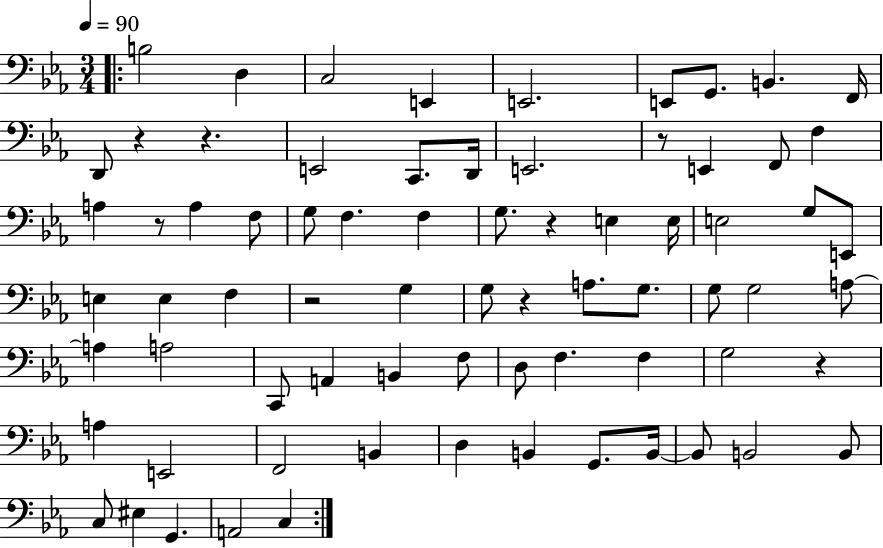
{
  \clef bass
  \numericTimeSignature
  \time 3/4
  \key ees \major
  \tempo 4 = 90
  \repeat volta 2 { \bar ".|:" b2 d4 | c2 e,4 | e,2. | e,8 g,8. b,4. f,16 | \break d,8 r4 r4. | e,2 c,8. d,16 | e,2. | r8 e,4 f,8 f4 | \break a4 r8 a4 f8 | g8 f4. f4 | g8. r4 e4 e16 | e2 g8 e,8 | \break e4 e4 f4 | r2 g4 | g8 r4 a8. g8. | g8 g2 a8~ | \break a4 a2 | c,8 a,4 b,4 f8 | d8 f4. f4 | g2 r4 | \break a4 e,2 | f,2 b,4 | d4 b,4 g,8. b,16~ | b,8 b,2 b,8 | \break c8 eis4 g,4. | a,2 c4 | }
}